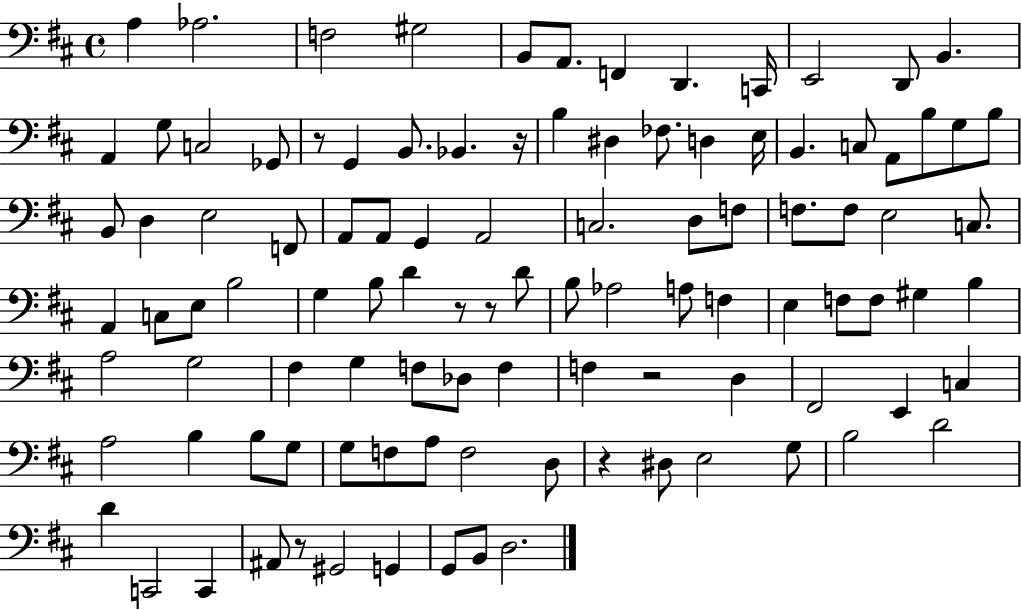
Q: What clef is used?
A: bass